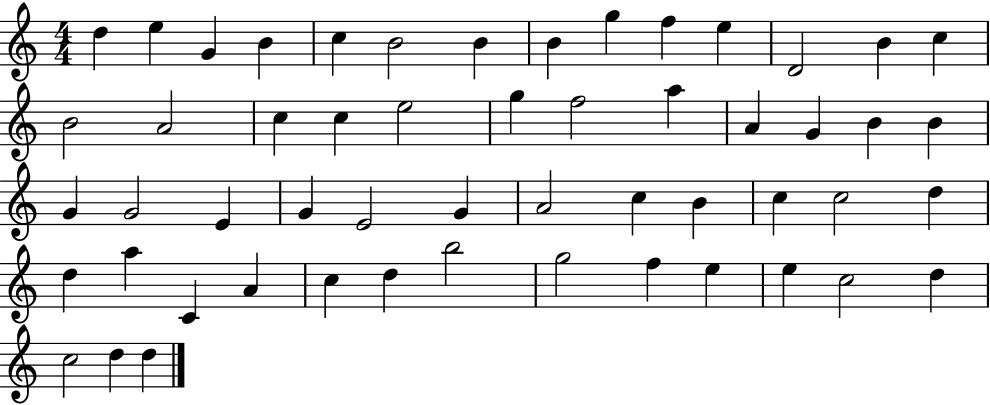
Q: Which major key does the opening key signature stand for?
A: C major